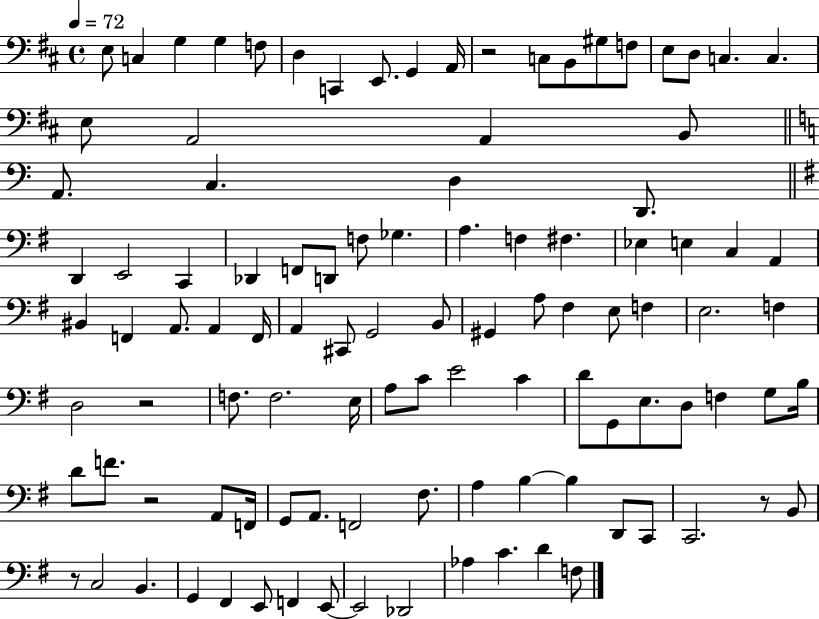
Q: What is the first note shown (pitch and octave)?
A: E3